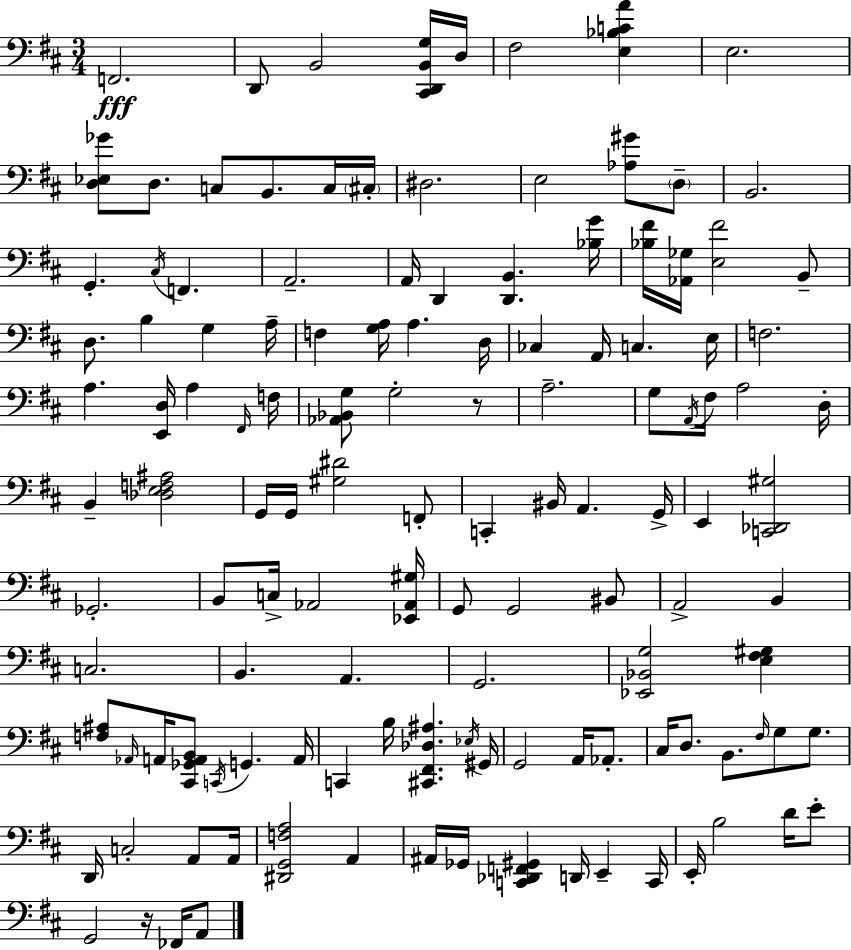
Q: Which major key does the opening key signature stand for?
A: D major